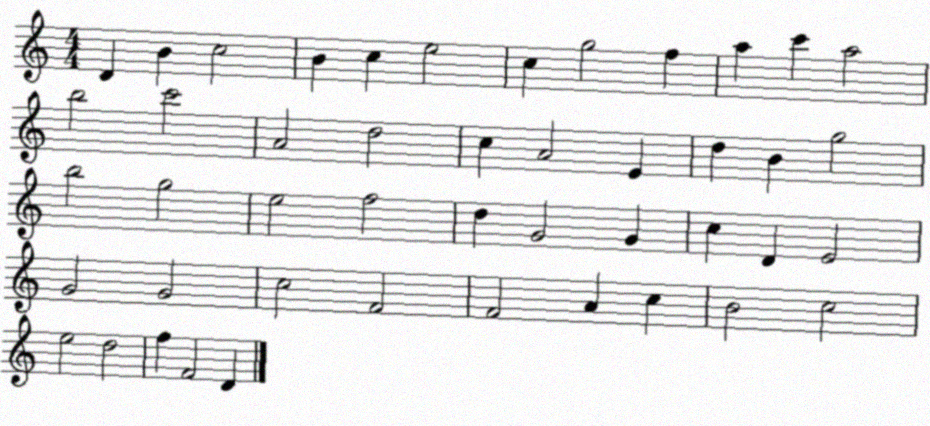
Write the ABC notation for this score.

X:1
T:
M:4/4
L:1/8
K:C
D2 B2 c4 | B2 c2 e4 | c2 g4 f2 | a2 c'2 a4 |
b4 c'4 | A4 d4 | c2 A4 E2 | d2 B2 g4 |
b4 g4 | e4 f4 | d2 G4 G2 | c2 D2 E4 |
G4 G4 | c4 F4 | F4 A2 c2 | B4 c4 |
e4 d4 | f2 F4 D2 |]